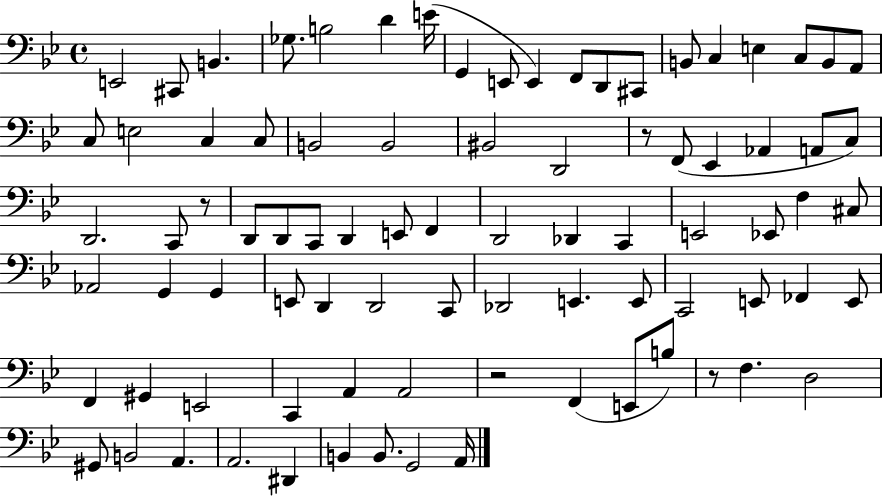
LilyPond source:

{
  \clef bass
  \time 4/4
  \defaultTimeSignature
  \key bes \major
  e,2 cis,8 b,4. | ges8. b2 d'4 e'16( | g,4 e,8 e,4) f,8 d,8 cis,8 | b,8 c4 e4 c8 b,8 a,8 | \break c8 e2 c4 c8 | b,2 b,2 | bis,2 d,2 | r8 f,8( ees,4 aes,4 a,8 c8) | \break d,2. c,8 r8 | d,8 d,8 c,8 d,4 e,8 f,4 | d,2 des,4 c,4 | e,2 ees,8 f4 cis8 | \break aes,2 g,4 g,4 | e,8 d,4 d,2 c,8 | des,2 e,4. e,8 | c,2 e,8 fes,4 e,8 | \break f,4 gis,4 e,2 | c,4 a,4 a,2 | r2 f,4( e,8 b8) | r8 f4. d2 | \break gis,8 b,2 a,4. | a,2. dis,4 | b,4 b,8. g,2 a,16 | \bar "|."
}